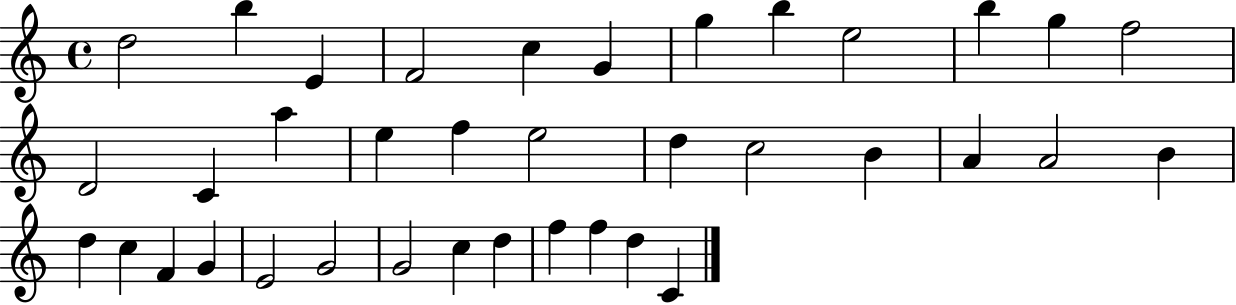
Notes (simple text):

D5/h B5/q E4/q F4/h C5/q G4/q G5/q B5/q E5/h B5/q G5/q F5/h D4/h C4/q A5/q E5/q F5/q E5/h D5/q C5/h B4/q A4/q A4/h B4/q D5/q C5/q F4/q G4/q E4/h G4/h G4/h C5/q D5/q F5/q F5/q D5/q C4/q